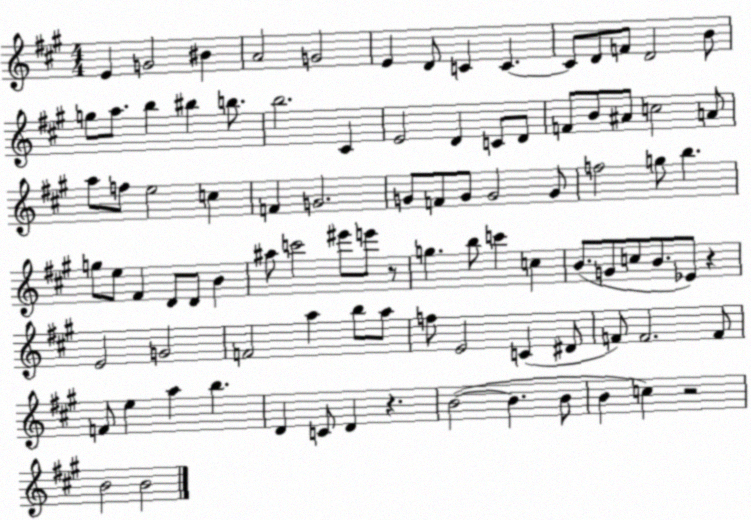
X:1
T:
M:4/4
L:1/8
K:A
E2 =G4 ^B2 | A4 =G4 | E2 D =C2 =C3- | =C D =F D4 B |
=g a3/2 b2 ^b2 =b3/2 | b6 C2 | E4 D2 =C D | =F B ^A =c4 =A |
a =f e4 =c2 | =F2 =G6 | =G =F =G =G4 =G | =f4 =g b3 |
=g e F2 D D B2 | ^a =c'4 ^e' =e' z | =g3 b =c'2 =c2 | (B3/2 =G =c B3/2 _E) z2 |
E4 =G4 | =F4 a2 b a | =f E4 (=C2 ^D | =F) =F6 =F |
=F e2 a2 b3 | D2 =C D2 z3 | (B4- B3 B | B2 =c2) z4 |
B4 B4 |]